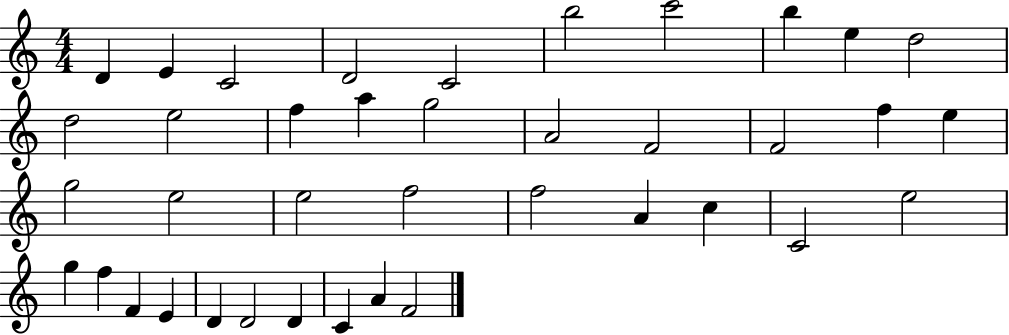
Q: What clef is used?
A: treble